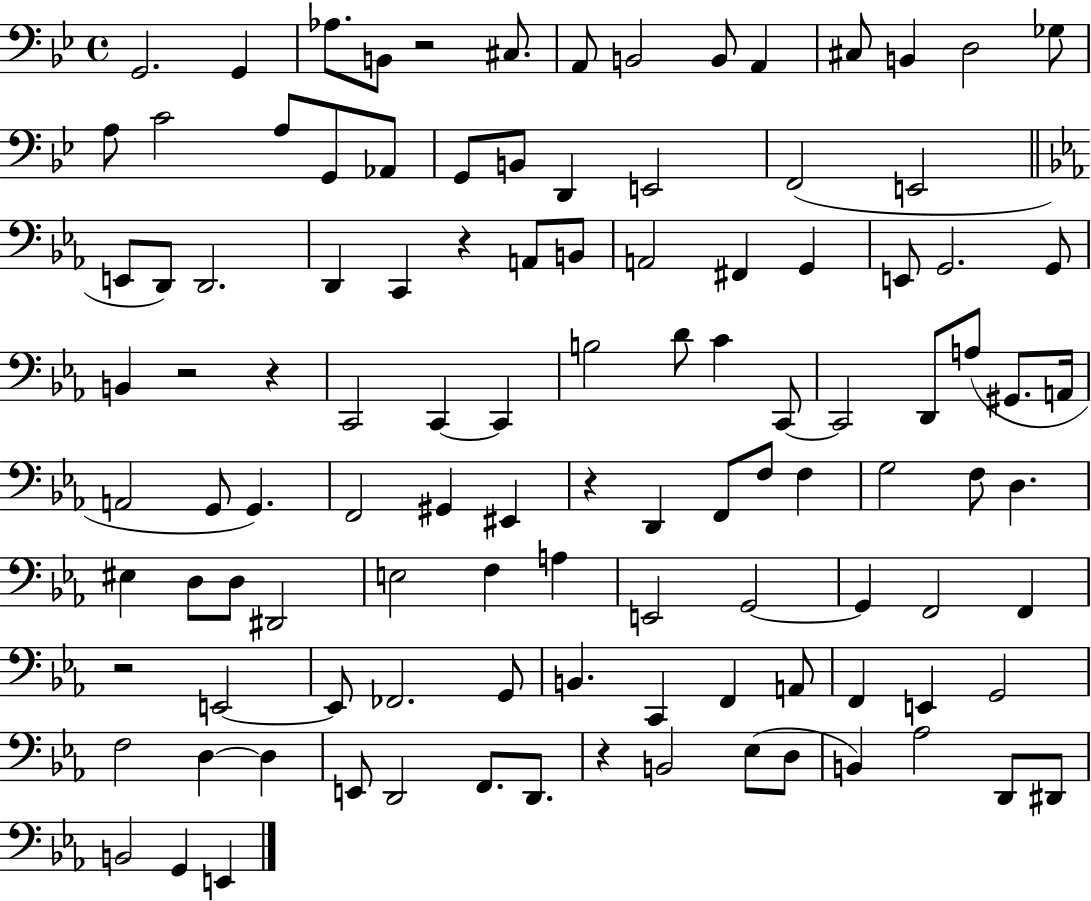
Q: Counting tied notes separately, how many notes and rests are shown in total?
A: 110